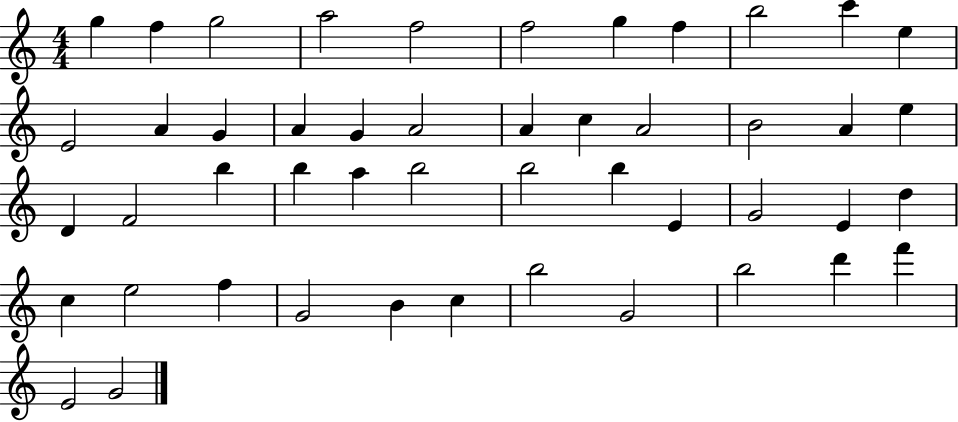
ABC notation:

X:1
T:
M:4/4
L:1/8
K:C
g2 f2 g4 | a4 f4 | f4 g2 f2 | b4 c'2 e2 |
E4 A2 G2 | A2 G2 A4 | A2 c2 A4 | B4 A2 e2 |
D2 F4 b2 | b2 a2 b4 | b4 b2 E2 | G4 E2 d2 |
c2 e4 f2 | G4 B2 c2 | b4 G4 | b4 d'2 f'2 |
E4 G4 |]